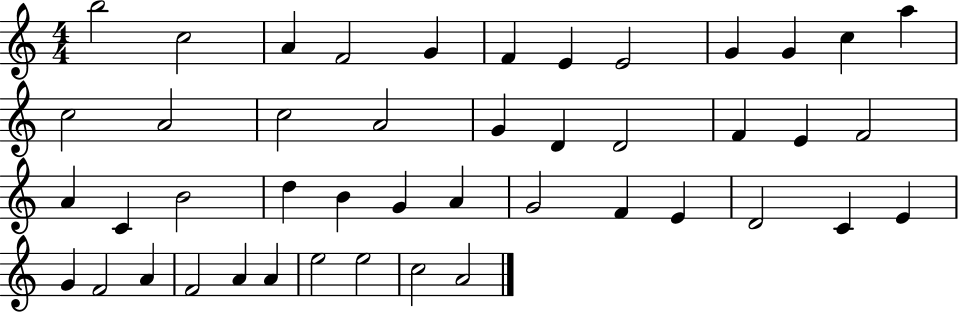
{
  \clef treble
  \numericTimeSignature
  \time 4/4
  \key c \major
  b''2 c''2 | a'4 f'2 g'4 | f'4 e'4 e'2 | g'4 g'4 c''4 a''4 | \break c''2 a'2 | c''2 a'2 | g'4 d'4 d'2 | f'4 e'4 f'2 | \break a'4 c'4 b'2 | d''4 b'4 g'4 a'4 | g'2 f'4 e'4 | d'2 c'4 e'4 | \break g'4 f'2 a'4 | f'2 a'4 a'4 | e''2 e''2 | c''2 a'2 | \break \bar "|."
}